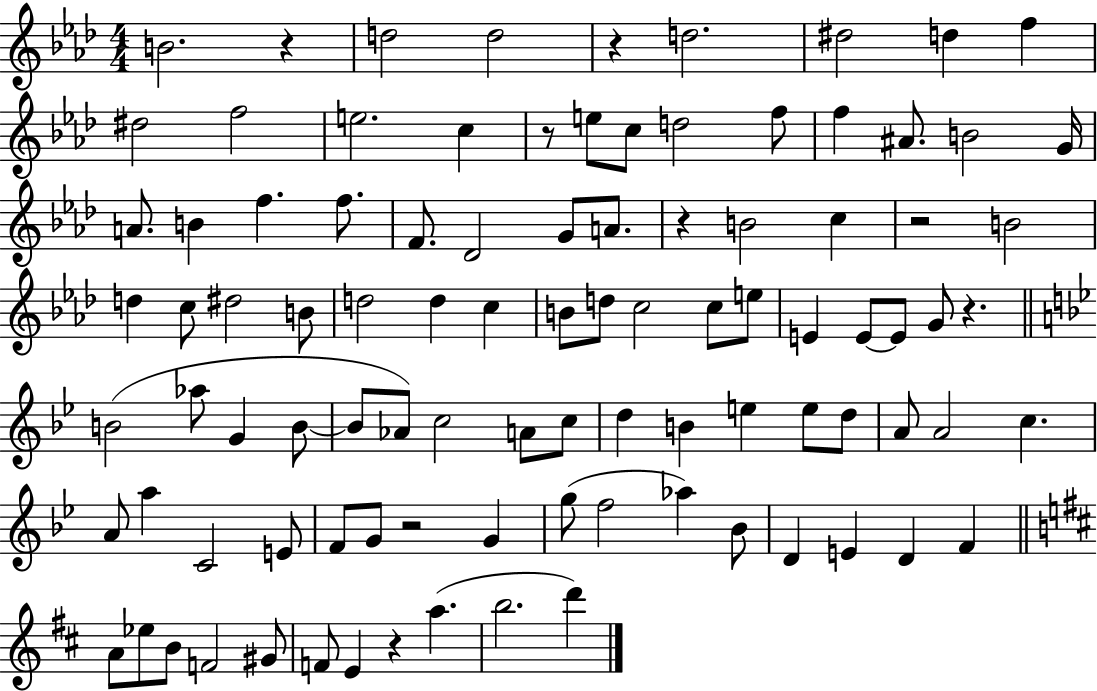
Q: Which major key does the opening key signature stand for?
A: Ab major